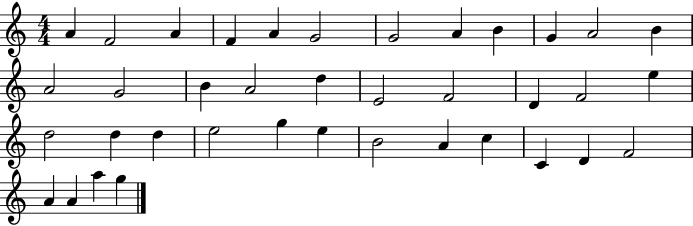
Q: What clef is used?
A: treble